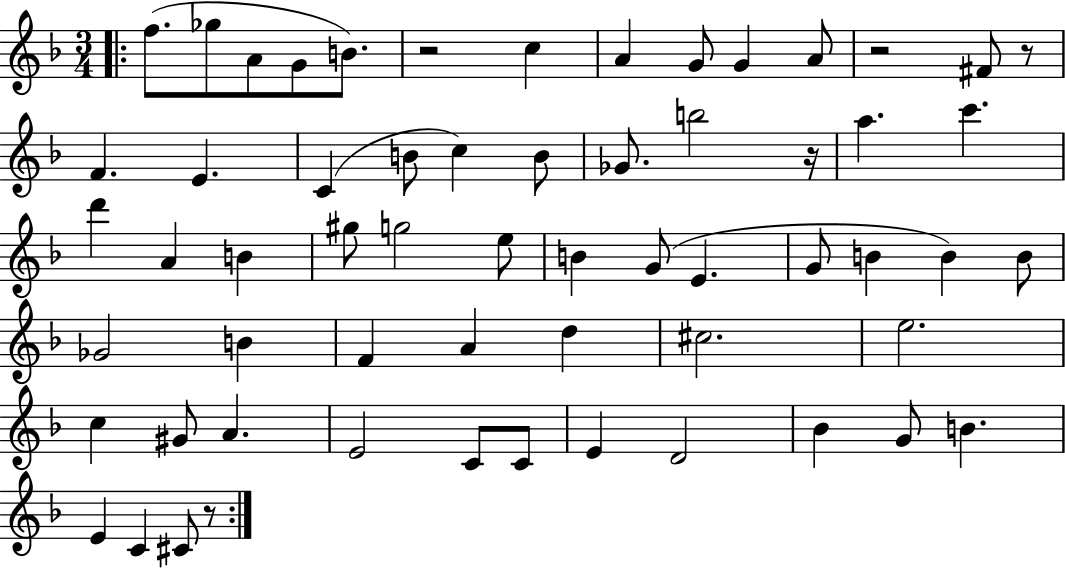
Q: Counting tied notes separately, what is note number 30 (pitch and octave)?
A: E4